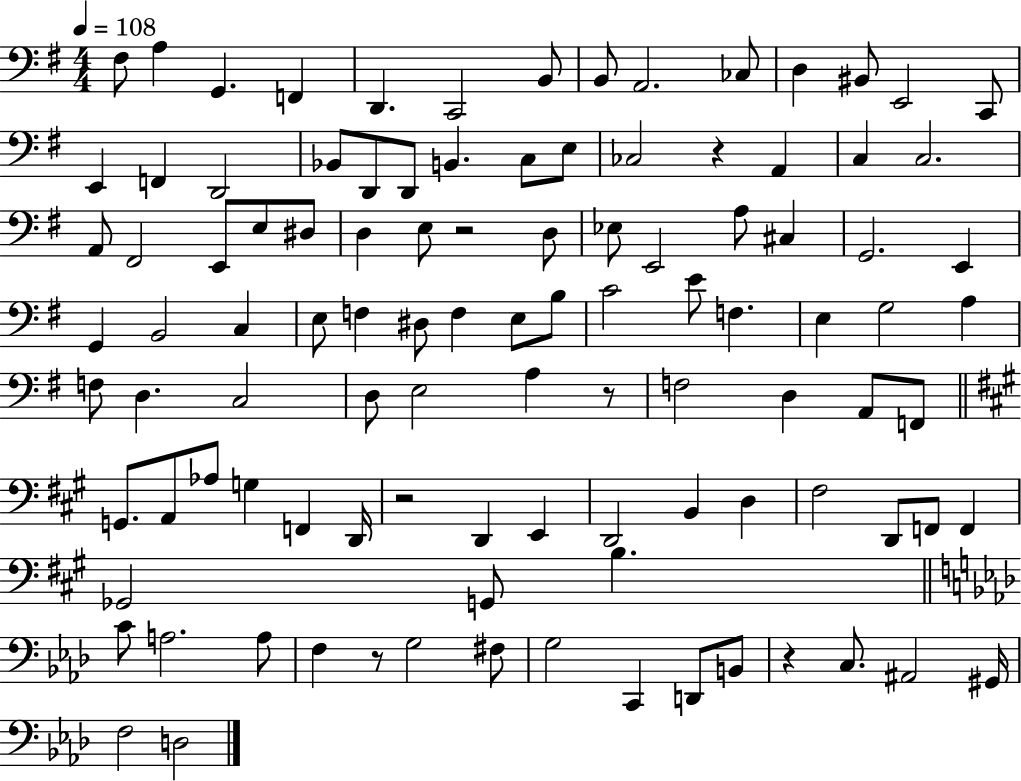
X:1
T:
M:4/4
L:1/8
Q:1/4=108
K:G clef=bass
F, A,2 G,,3 =F,,2 | D,,3 C,,4 B,, | B,, A,,6 _C, | D,2 ^B,, E,,4 C,, |
E,,2 =F,,2 D,,4 | _B,, D,, D,, =B,,3 C, E, | _C,4 z2 A,,2 | C,2 C,6 |
A,, F,,4 E,, E, ^D, | D,2 E, z4 D, | _E, =E,,4 A, ^C,2 | G,,6 E,,2 |
G,,2 B,,4 C,2 | E, =F,2 ^D, =F,2 E, B, | C4 E =F,3 | E,2 G,4 A,2 |
=F, D,3 C,4 | D, E,4 A,2 z | =F,4 D,2 A,, =F,, ||
K:A clef=bass
=G,,3/2 A,, _A, =G,2 =F,,2 D,,/2 | z4 D,,2 E,,2 | D,,4 B,,2 D,2 | F,4 D,, =F,, =F,,2 |
_G,,4 =G,, B,3 ||
K:Ab clef=bass
C =A,6 =A, | F,2 z G,4 ^F, | G,4 C,,2 =D,, =B,, | z2 C,3/2 ^A,,4 ^G,,/2 |
F,4 =D,4 |]